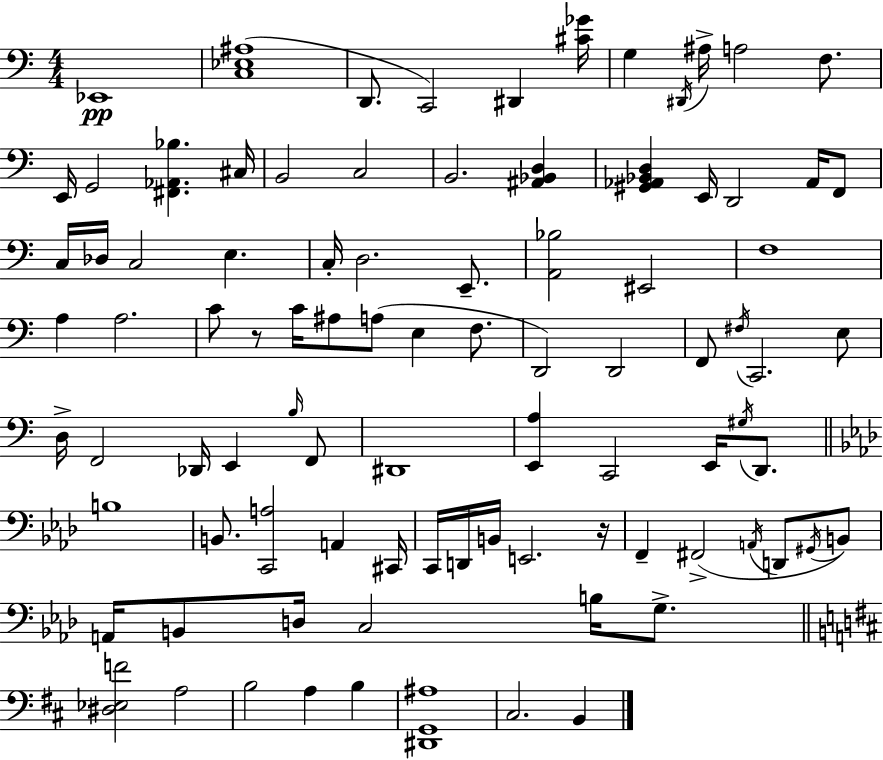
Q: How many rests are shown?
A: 2